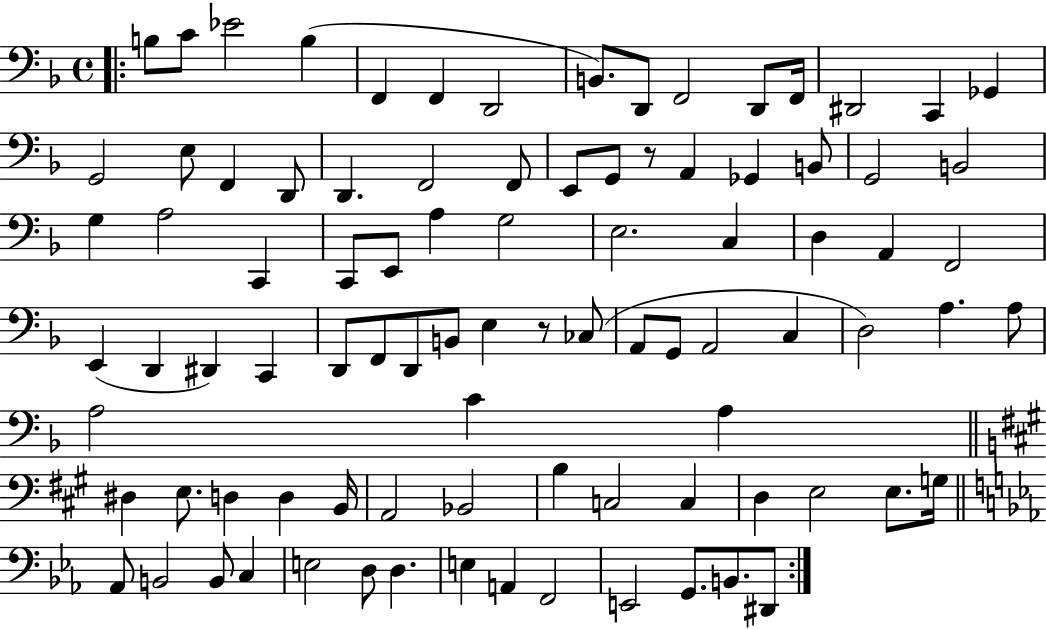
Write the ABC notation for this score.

X:1
T:
M:C
L:1/8
K:F clef=bass
|: =B, C _E4 (=B,2 | F,,2 F,,2 D,,4 | =B,,3/2) D,, F,,4 D,, F,,/2 | ^D,,4 C,,2 _G,,2 |
G,,4 E, F,,2 D,, | D,,3 F,,4 F,, | E,, G,, z A,,2 _G,,2 =B,, | G,,4 =B,,4 |
G,2 A,4 C,,2 | C,, E,, A,2 G,4 | E,6 C,2 | D,2 A,,2 F,,4 |
(E,,2 D,,2 ^D,,2) C,,2 | D,, F,, D,, =B,, E,2 z (_C, | A,, G,, A,,4 C,2 | D,4) A,3 A, |
A,4 C2 A,2 ||
K:A clef=bass
^D,2 E,3/2 =D,2 =D,2 B,,/2 | A,,4 _B,,4 | B,2 =C,4 =C,2 | D,2 E,4 E,3/2 =G,/2 ||
K:Eb clef=bass
A,, =B,,4 =B,, C,2 | =E,4 D, D,3 | =E,2 =A,,2 F,,4 | =E,,4 G,,3/2 =B,,3/2 ^D,, :|